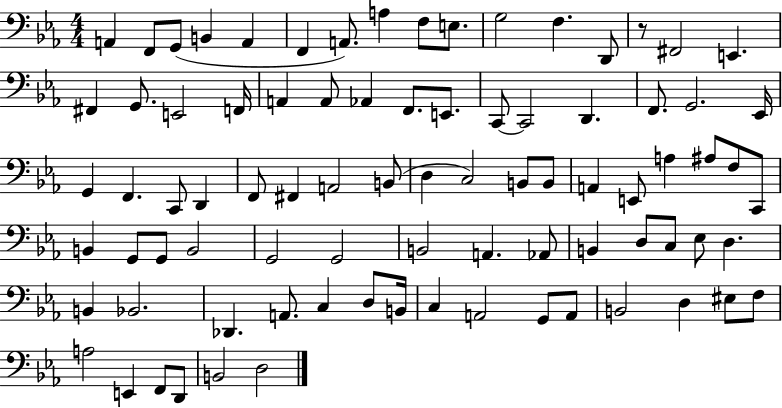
{
  \clef bass
  \numericTimeSignature
  \time 4/4
  \key ees \major
  a,4 f,8 g,8( b,4 a,4 | f,4 a,8.) a4 f8 e8. | g2 f4. d,8 | r8 fis,2 e,4. | \break fis,4 g,8. e,2 f,16 | a,4 a,8 aes,4 f,8. e,8. | c,8~ c,2 d,4. | f,8. g,2. ees,16 | \break g,4 f,4. c,8 d,4 | f,8 fis,4 a,2 b,8( | d4 c2) b,8 b,8 | a,4 e,8 a4 ais8 f8 c,8 | \break b,4 g,8 g,8 b,2 | g,2 g,2 | b,2 a,4. aes,8 | b,4 d8 c8 ees8 d4. | \break b,4 bes,2. | des,4. a,8. c4 d8 b,16 | c4 a,2 g,8 a,8 | b,2 d4 eis8 f8 | \break a2 e,4 f,8 d,8 | b,2 d2 | \bar "|."
}